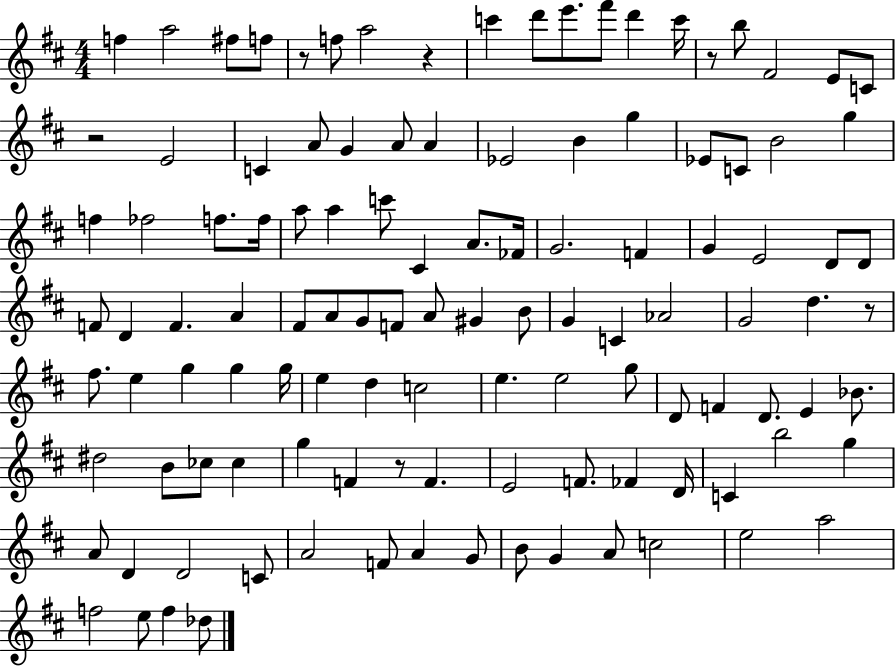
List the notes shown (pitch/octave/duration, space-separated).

F5/q A5/h F#5/e F5/e R/e F5/e A5/h R/q C6/q D6/e E6/e. F#6/e D6/q C6/s R/e B5/e F#4/h E4/e C4/e R/h E4/h C4/q A4/e G4/q A4/e A4/q Eb4/h B4/q G5/q Eb4/e C4/e B4/h G5/q F5/q Fb5/h F5/e. F5/s A5/e A5/q C6/e C#4/q A4/e. Fb4/s G4/h. F4/q G4/q E4/h D4/e D4/e F4/e D4/q F4/q. A4/q F#4/e A4/e G4/e F4/e A4/e G#4/q B4/e G4/q C4/q Ab4/h G4/h D5/q. R/e F#5/e. E5/q G5/q G5/q G5/s E5/q D5/q C5/h E5/q. E5/h G5/e D4/e F4/q D4/e. E4/q Bb4/e. D#5/h B4/e Cb5/e Cb5/q G5/q F4/q R/e F4/q. E4/h F4/e. Fb4/q D4/s C4/q B5/h G5/q A4/e D4/q D4/h C4/e A4/h F4/e A4/q G4/e B4/e G4/q A4/e C5/h E5/h A5/h F5/h E5/e F5/q Db5/e